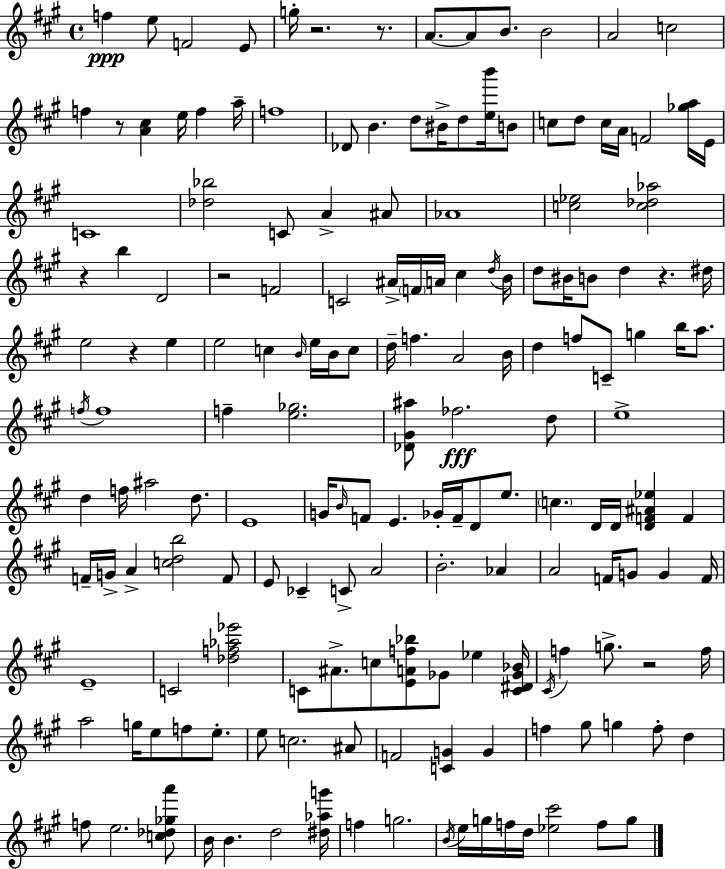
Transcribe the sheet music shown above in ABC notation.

X:1
T:
M:C
L:1/8
K:A
!ppp!=f2 e =F4 E | .=g/2 z6 z3/2 | A3/2- A B3/2 B4 | A4 =c4 |
=f2 z [Ac]2 e/2 =f2 !tenuto!a/2 | =f8 | _D B3 =d !accent!^B/2 =d [e=b']/2 =B | =c d =c/2 A/2 =F4 [_ga]/2 E/2 |
=C8 | [_d_b]4 =C !accent!A2 ^A | _A8 | [=c_e]4 [=c_d_a]4 |
z2 b2 D4 | z4 =F4 | =C4 !accent!^A/2 =F/2 =A/2 ^c2 {/d/2} B/2 | d ^B/2 =B d2 z3 ^d/2 |
e4 z2 e2 | e4 =c2 {B/2} e/2 B/2 =c | !tenuto!d/2 =f3 A4 B/2 | d2 =f !tenuto!=C =g2 b/2 a3/2 |
{/=f/2} =f8 | !tenuto!=f2 [e_g]6 | [_DG^a] !fff!_f6 =d | !accent!e8 |
d2 =f/2 ^a4 d3/2 | E8 | =G/2 {B/2} =F E3 ._G/2 !tenuto!=F/2 D e3/2 | =c3 D/2 D/2 [D=F^A_e]2 =F2 |
!tenuto!=F/2 !accent!=G/2 !accent!A2 [=cdb]4 =F | E !tenuto!_C2 !accent!=C A4 | .B6 _A2 | A4 =F/2 =G =G2 =F/2 |
!tenuto!E8 | =C4 [_d=f_a_e']4 | =C !accent!^A3/2 =c [E=A=f_b] _G _e2 [=C^D_G_B]/2 | {/C/2} =f2 !accent!=g3/2 z4 =f/2 |
a4 =g/2 e =f .e3/2 | e =c6 ^A | =F4 [=C=G]2 =G2 | =f2 g =g2 .=f d2 |
=f e6 [=c_d_ga'] | B/2 B3 d4 [^d_a=g']/2 | =f2 =g6 | {/B/2} e/2 =g/2 =f/2 d/2 [_ec']4 =f =g |]